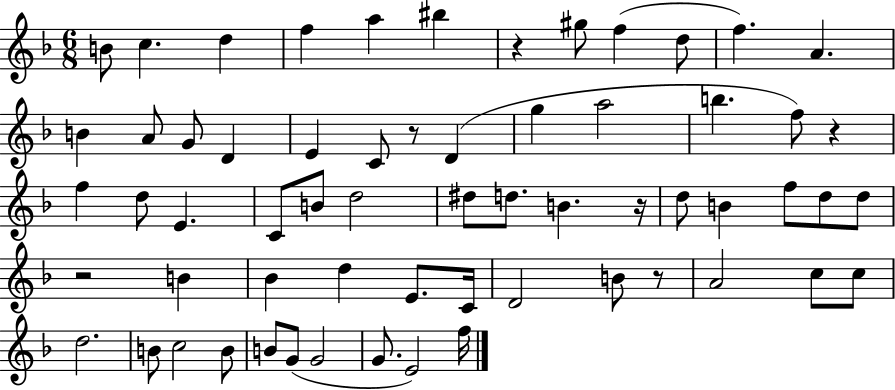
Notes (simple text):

B4/e C5/q. D5/q F5/q A5/q B#5/q R/q G#5/e F5/q D5/e F5/q. A4/q. B4/q A4/e G4/e D4/q E4/q C4/e R/e D4/q G5/q A5/h B5/q. F5/e R/q F5/q D5/e E4/q. C4/e B4/e D5/h D#5/e D5/e. B4/q. R/s D5/e B4/q F5/e D5/e D5/e R/h B4/q Bb4/q D5/q E4/e. C4/s D4/h B4/e R/e A4/h C5/e C5/e D5/h. B4/e C5/h B4/e B4/e G4/e G4/h G4/e. E4/h F5/s